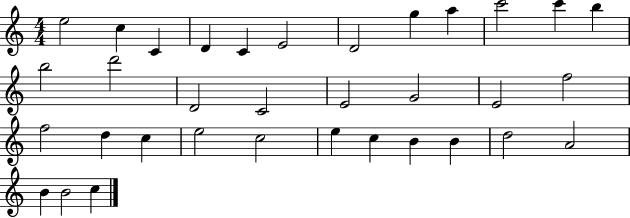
E5/h C5/q C4/q D4/q C4/q E4/h D4/h G5/q A5/q C6/h C6/q B5/q B5/h D6/h D4/h C4/h E4/h G4/h E4/h F5/h F5/h D5/q C5/q E5/h C5/h E5/q C5/q B4/q B4/q D5/h A4/h B4/q B4/h C5/q